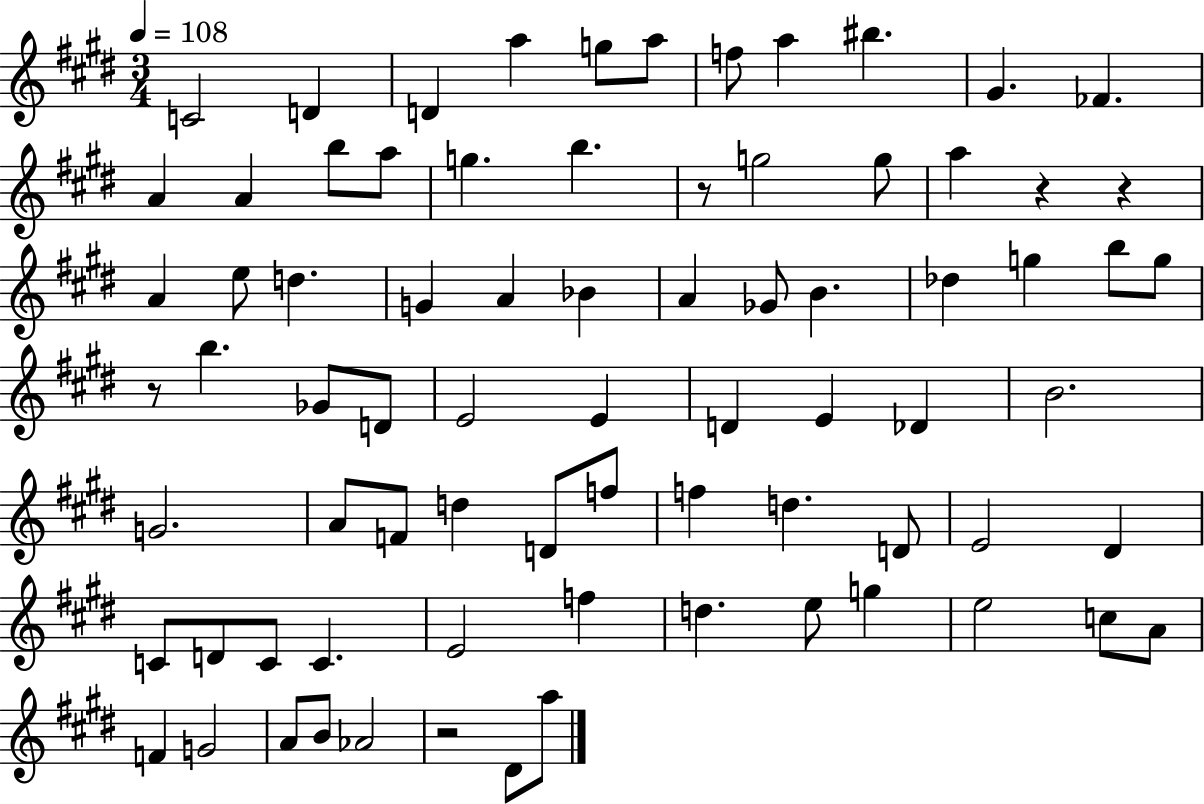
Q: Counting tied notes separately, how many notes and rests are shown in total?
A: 77